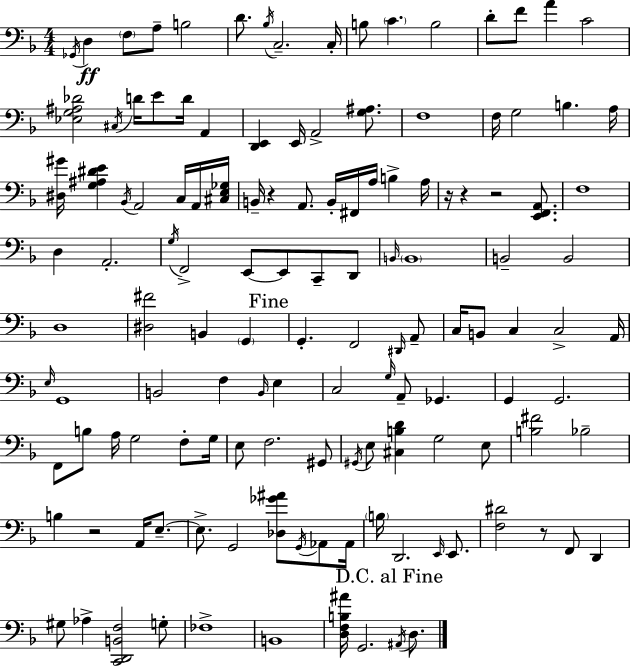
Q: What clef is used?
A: bass